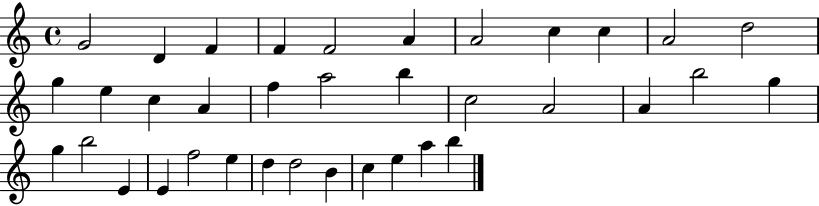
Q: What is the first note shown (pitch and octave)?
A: G4